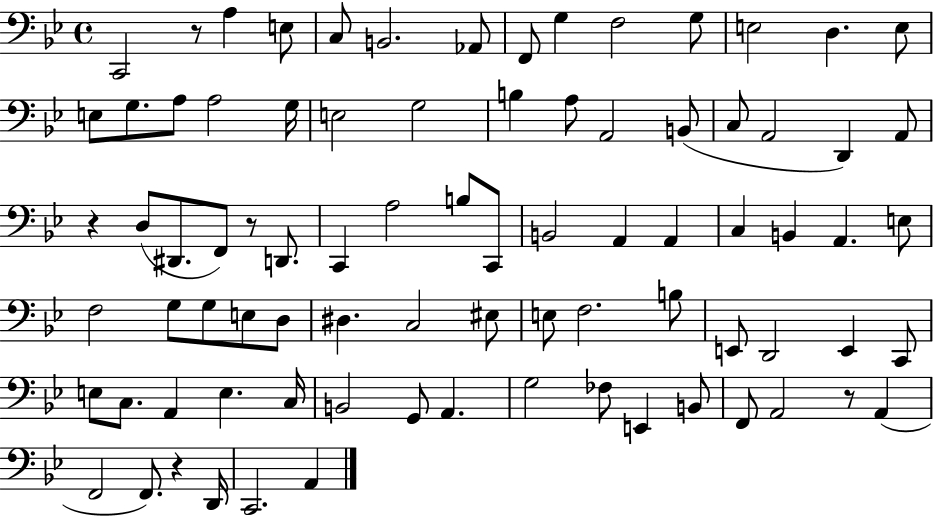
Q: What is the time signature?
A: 4/4